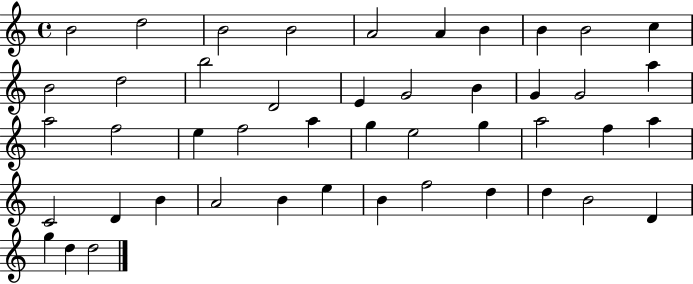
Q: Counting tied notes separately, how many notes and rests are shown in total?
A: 46